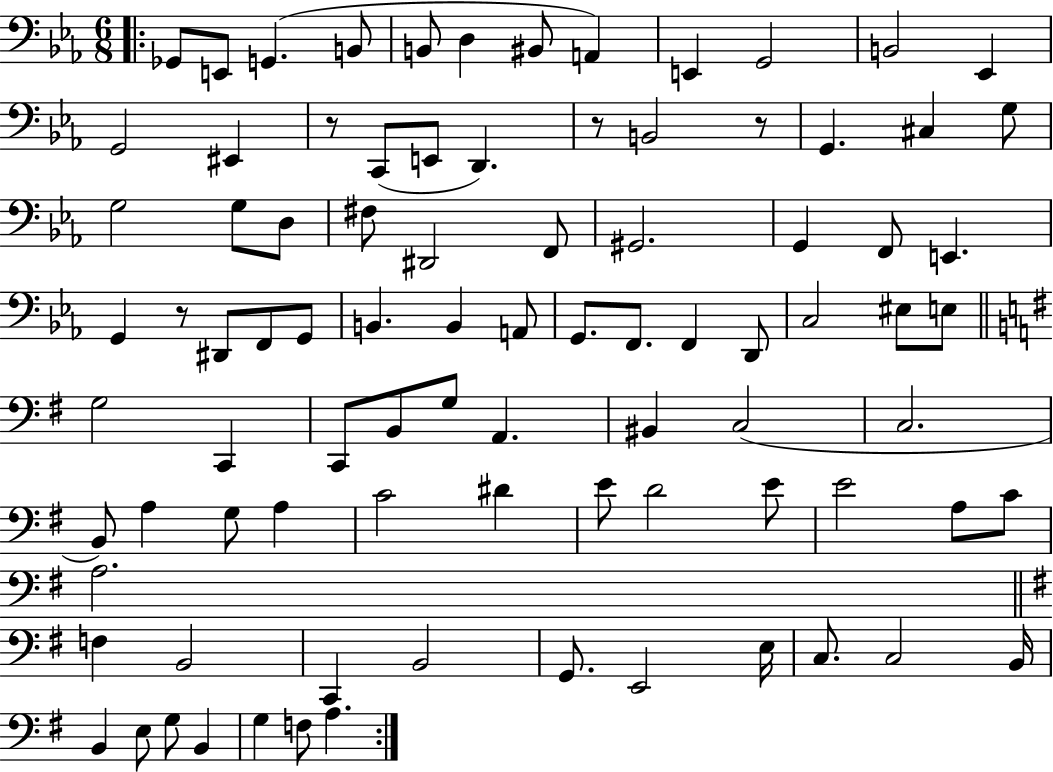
Gb2/e E2/e G2/q. B2/e B2/e D3/q B#2/e A2/q E2/q G2/h B2/h Eb2/q G2/h E#2/q R/e C2/e E2/e D2/q. R/e B2/h R/e G2/q. C#3/q G3/e G3/h G3/e D3/e F#3/e D#2/h F2/e G#2/h. G2/q F2/e E2/q. G2/q R/e D#2/e F2/e G2/e B2/q. B2/q A2/e G2/e. F2/e. F2/q D2/e C3/h E#3/e E3/e G3/h C2/q C2/e B2/e G3/e A2/q. B#2/q C3/h C3/h. B2/e A3/q G3/e A3/q C4/h D#4/q E4/e D4/h E4/e E4/h A3/e C4/e A3/h. F3/q B2/h C2/q B2/h G2/e. E2/h E3/s C3/e. C3/h B2/s B2/q E3/e G3/e B2/q G3/q F3/e A3/q.